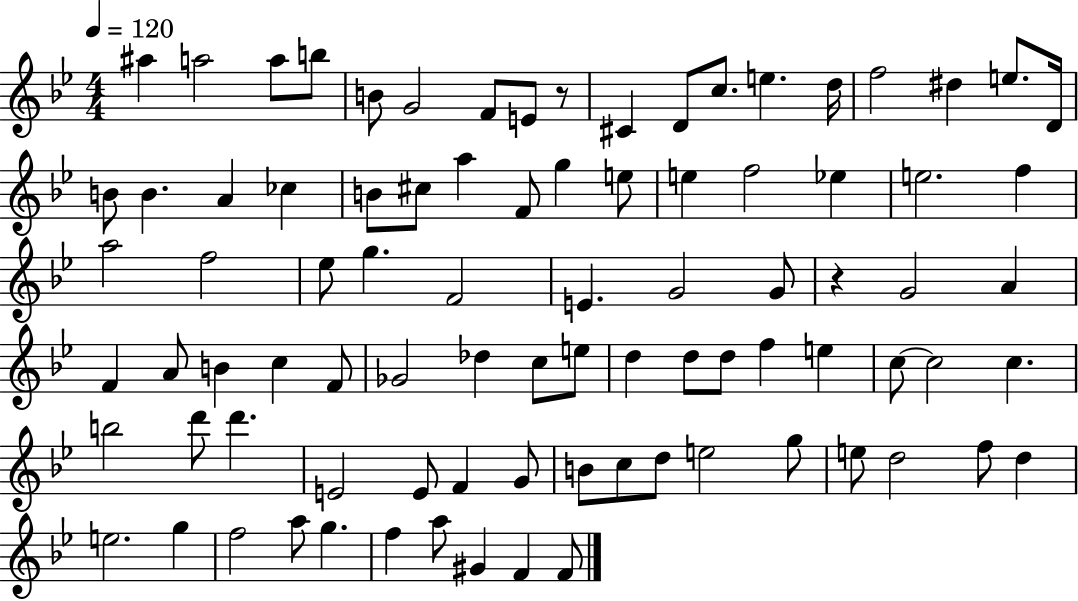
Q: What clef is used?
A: treble